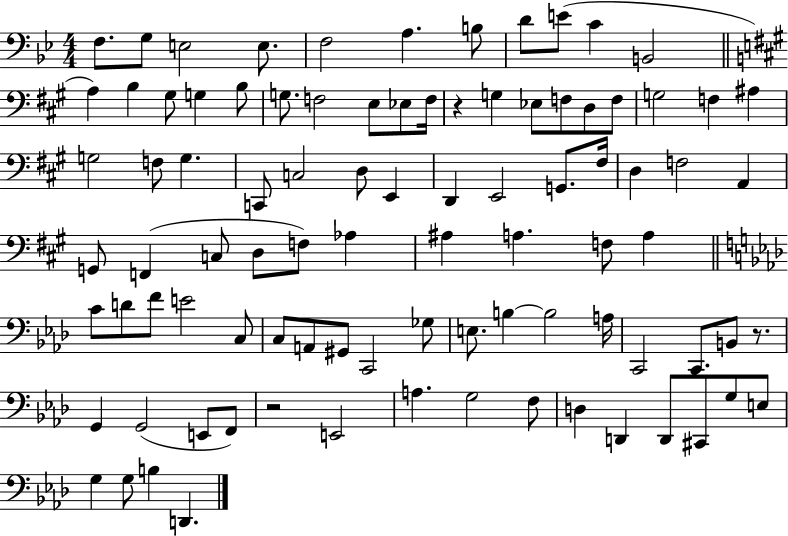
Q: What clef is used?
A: bass